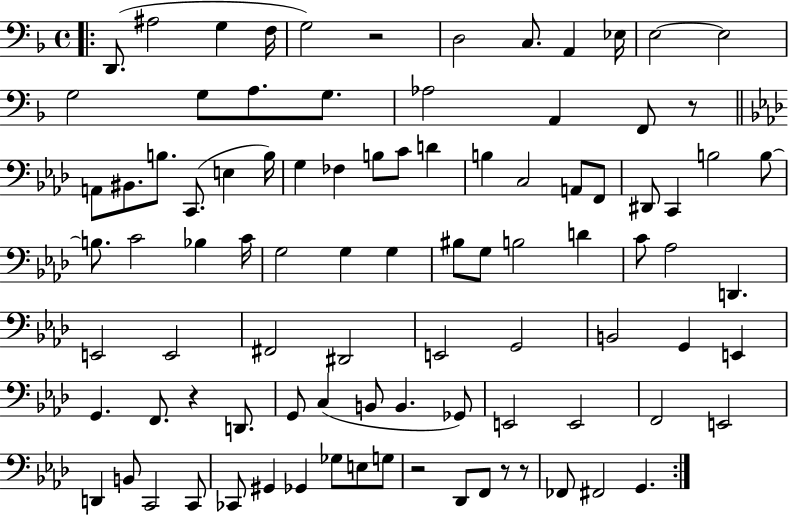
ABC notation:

X:1
T:
M:C
L:1/8
K:F clef=bass
|: (D,,3/2 ^A,4 G,2 F,/2 | G,4) z4 | D,4 C,3/2 A,,2 _E,/2 | E,4- E,4 |
G,4 G, A,3/2 G,3/2 | _A,4 =A,,2 F,, z ||
K:Fm clef=bass
=A,, ^B,,3/2 =B,3/2 (C,,3/2 =E,2 =B,/2) | G,2 _F,2 =B, C =D2 | =B,2 C,4 =A,, F,, | ^D,, C,,2 =B,4 =B,- |
=B,3/2 C4 _B,2 C/2 | G,4 G,2 G,2 | ^B, G, =B,4 =D2 | C A,4 =D,,3 |
=E,,4 =E,,4 | ^F,,4 ^D,,4 | =E,,4 G,,4 | =B,,4 G,,2 =E,,2 |
G,,3 F,,3/2 z2 =D,,3/2 | G,, (C,2 =B,, =B,,3 _G,,) | =E,,4 =E,,4 | F,,4 =E,,4 |
=D,,2 =B,, C,,4 C,, | _C,, ^G,,2 _G,,2 _G, =E, =G, | z4 D,, F,, z z | _F,, ^F,,4 G,,3 :|